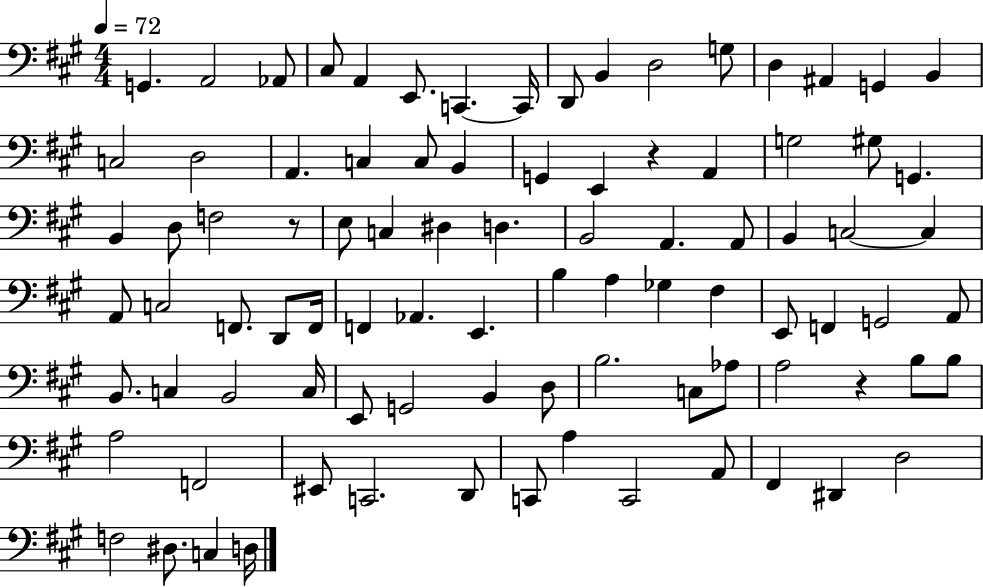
X:1
T:
M:4/4
L:1/8
Q:1/4=72
K:A clef=bass
=G,,3 A,,4 _A,, | C, A,,2 E,,3/2 =C,,3- =C,,/2 | D,, B,,2 D,4 =G, | D,2 ^A,,2 =G,,2 B,,2 |
=C,4 D,4 | A,,3 =C,2 =C, B,,2 | =G,,2 E,,2 z2 A,,2 | =G,4 ^G, =G,,3 |
B,,2 D, =F,4 z | E, =C,2 ^D,2 =D,3 | B,,4 A,,3 A,, | B,,2 =C,4- =C,2 |
A,, =C,4 =F,,3/2 D,, =F,,/2 | =F,,2 _A,,3 E,,3 | B,2 A,2 _G,2 F,2 | E,, =F,,2 =G,,4 A,, |
B,,3/2 =C,2 B,,4 =C,/2 | E,, =G,,4 B,,2 D, | B,6 =C, _A, | A,4 z2 B, B, |
A,4 =F,,4 | ^E,, =C,,6 D,, | =C,, A,2 =C,,4 A,, | F,,2 ^D,,2 =D,4 |
=F,4 ^D,3/2 =C,2 =D,/2 |]